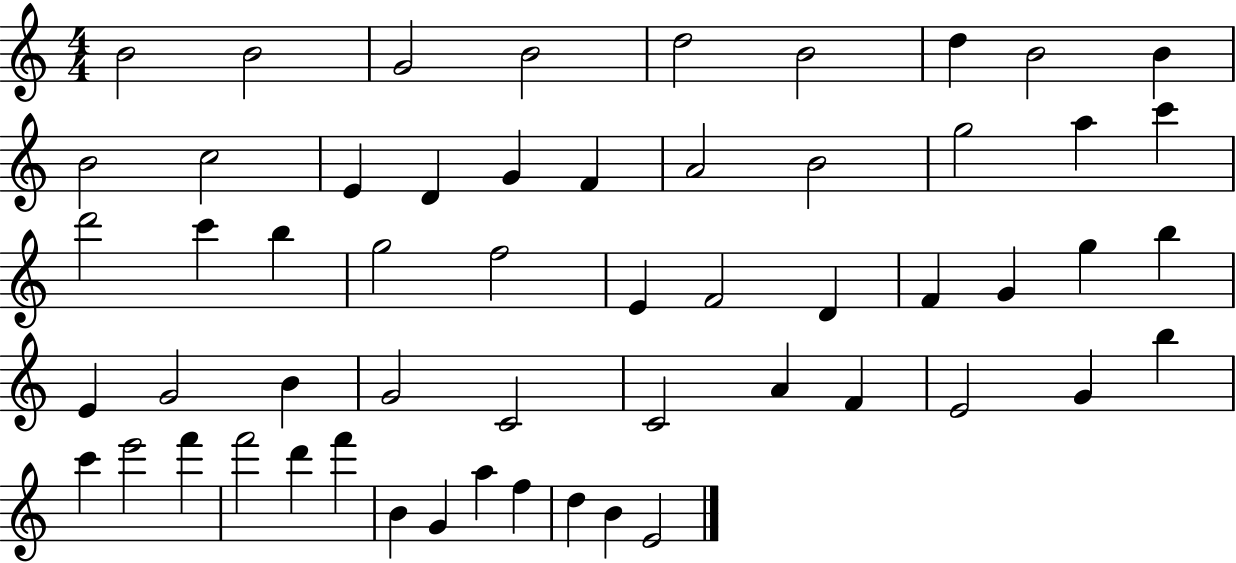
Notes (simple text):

B4/h B4/h G4/h B4/h D5/h B4/h D5/q B4/h B4/q B4/h C5/h E4/q D4/q G4/q F4/q A4/h B4/h G5/h A5/q C6/q D6/h C6/q B5/q G5/h F5/h E4/q F4/h D4/q F4/q G4/q G5/q B5/q E4/q G4/h B4/q G4/h C4/h C4/h A4/q F4/q E4/h G4/q B5/q C6/q E6/h F6/q F6/h D6/q F6/q B4/q G4/q A5/q F5/q D5/q B4/q E4/h